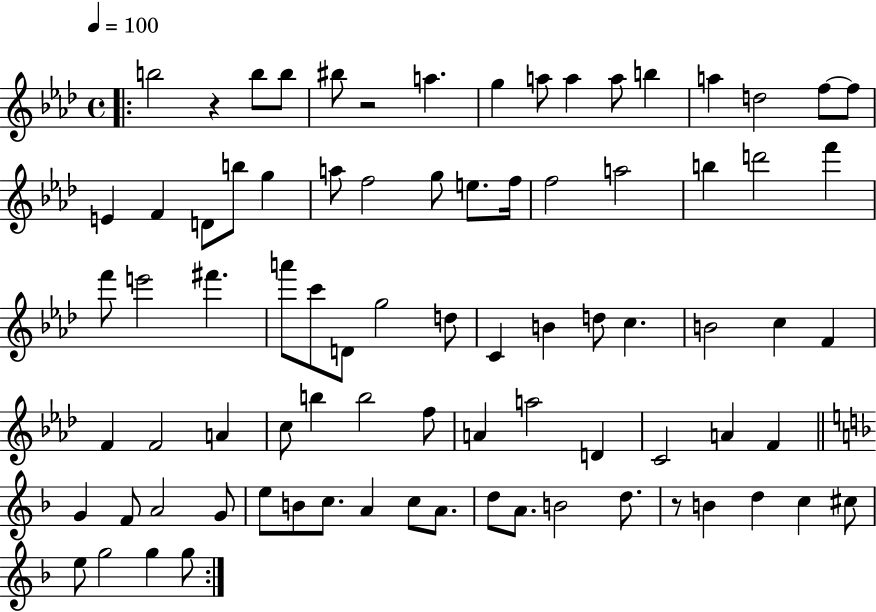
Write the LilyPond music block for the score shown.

{
  \clef treble
  \time 4/4
  \defaultTimeSignature
  \key aes \major
  \tempo 4 = 100
  \repeat volta 2 { \bar ".|:" b''2 r4 b''8 b''8 | bis''8 r2 a''4. | g''4 a''8 a''4 a''8 b''4 | a''4 d''2 f''8~ f''8 | \break e'4 f'4 d'8 b''8 g''4 | a''8 f''2 g''8 e''8. f''16 | f''2 a''2 | b''4 d'''2 f'''4 | \break f'''8 e'''2 fis'''4. | a'''8 c'''8 d'8 g''2 d''8 | c'4 b'4 d''8 c''4. | b'2 c''4 f'4 | \break f'4 f'2 a'4 | c''8 b''4 b''2 f''8 | a'4 a''2 d'4 | c'2 a'4 f'4 | \break \bar "||" \break \key f \major g'4 f'8 a'2 g'8 | e''8 b'8 c''8. a'4 c''8 a'8. | d''8 a'8. b'2 d''8. | r8 b'4 d''4 c''4 cis''8 | \break e''8 g''2 g''4 g''8 | }
}